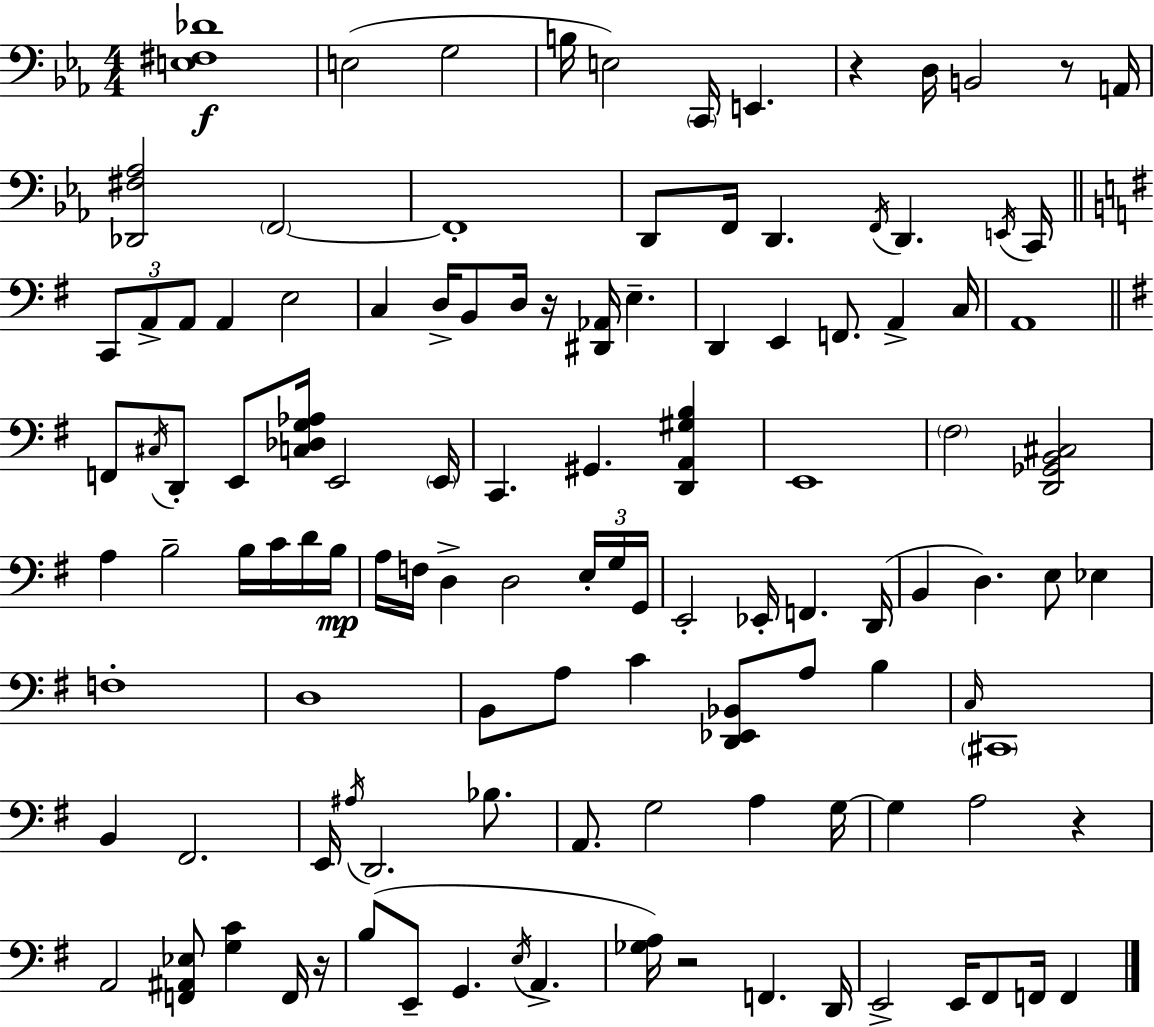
X:1
T:
M:4/4
L:1/8
K:Cm clef=bass
!f![=E,^F,_D]8 | (=E,4 G,4 | =B,/2 =E,4) C,,/2 =E,,3 | z2 D,/2 =B,,4 z =A,,/2 |
[_D,,^F,A,]4 =F,,4- | .F,,8 | D,, F,,/2 D,,3 {/F,,/2} D,,3 {/=E,,/2} C,,/2 ||
K:Em clef=bass
(3C,, !accent!A,, A,, A,,2 E,4 | C,2 !accent!D,/2 B,, D,/2 z/2 [^D,,_A,,]/2 !tenuto!E,3 | D,,2 E,,2 =F,,3/2 !accent!A,,2 C,/2 | A,,8 ||
K:G clef=bass
=F,, {/^C,/2} .D,, E,, [=C,_D,G,_A,]/2 E,,4 E,,/2 | C,,3 ^G,,3 [D,,A,,^G,B,]2 | E,,8 | F,4 [D,,_G,,B,,^C,]4 |
A,2 !tenuto!B,4 B,/2 C/2 D/2 !mp!B,/2 | A,/2 =F,/2 !accent!D,2 D,4 (3.E,/2 G,/2 G,,/2 | .E,,4 ._E,,/2 =F,,3 (D,,/2 | B,,2 D,3) E, _E,2 |
.=F,8 | D,8 | B,, A, C2 [D,,_E,,_B,,] A, =B,2 | {C,/2} ^C,,8 |
B,,2 F,,6 | E,,/2 {/^A,/2} D,,6 _B,3/2 | A,,3/2 G,4 A,2 G,/2- | G,2 A,4 z2 |
A,,4 [=F,,^A,,_E,] [G,C]2 =F,,/2 z/2 | (B, !tenuto!E,, G,,3 {/E,/2} !accent!A,,3 | [_G,A,]/2) z4 =F,,3 D,,/2 | !accent!E,,4 E,,/2 F,, =F,,/2 =F,,2 |]